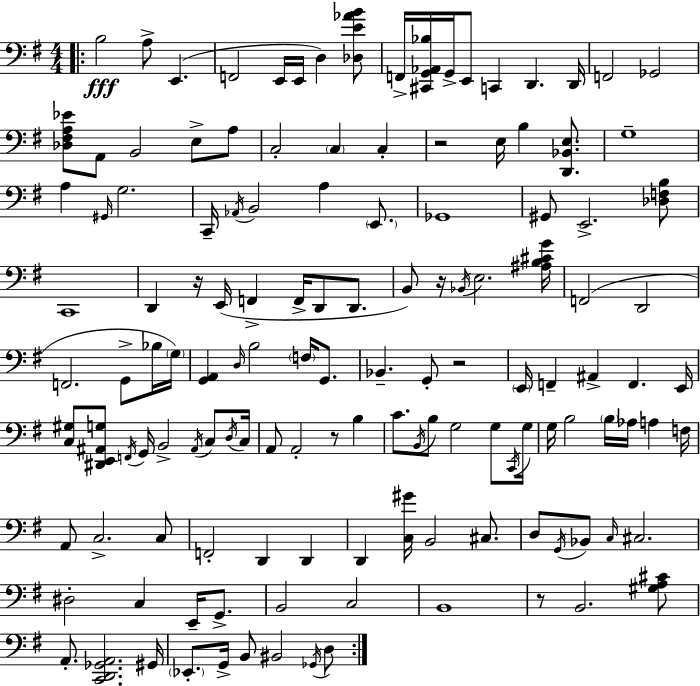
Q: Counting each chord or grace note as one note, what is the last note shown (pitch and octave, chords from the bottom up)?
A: D3